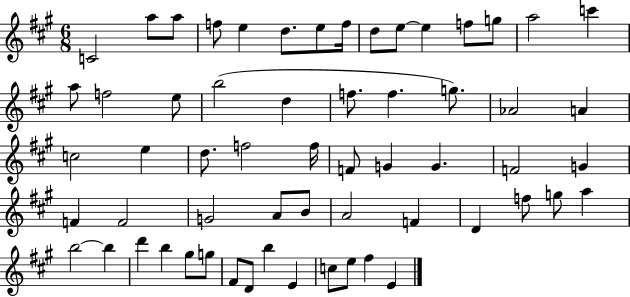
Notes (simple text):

C4/h A5/e A5/e F5/e E5/q D5/e. E5/e F5/s D5/e E5/e E5/q F5/e G5/e A5/h C6/q A5/e F5/h E5/e B5/h D5/q F5/e. F5/q. G5/e. Ab4/h A4/q C5/h E5/q D5/e. F5/h F5/s F4/e G4/q G4/q. F4/h G4/q F4/q F4/h G4/h A4/e B4/e A4/h F4/q D4/q F5/e G5/e A5/q B5/h B5/q D6/q B5/q G#5/e G5/e F#4/e D4/e B5/q E4/q C5/e E5/e F#5/q E4/q